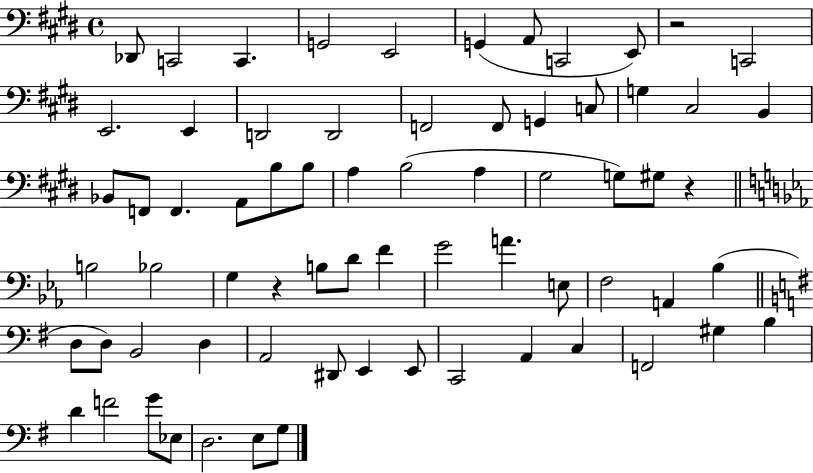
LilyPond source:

{
  \clef bass
  \time 4/4
  \defaultTimeSignature
  \key e \major
  des,8 c,2 c,4. | g,2 e,2 | g,4( a,8 c,2 e,8) | r2 c,2 | \break e,2. e,4 | d,2 d,2 | f,2 f,8 g,4 c8 | g4 cis2 b,4 | \break bes,8 f,8 f,4. a,8 b8 b8 | a4 b2( a4 | gis2 g8) gis8 r4 | \bar "||" \break \key ees \major b2 bes2 | g4 r4 b8 d'8 f'4 | g'2 a'4. e8 | f2 a,4 bes4( | \break \bar "||" \break \key g \major d8 d8) b,2 d4 | a,2 dis,8 e,4 e,8 | c,2 a,4 c4 | f,2 gis4 b4 | \break d'4 f'2 g'8 ees8 | d2. e8 g8 | \bar "|."
}